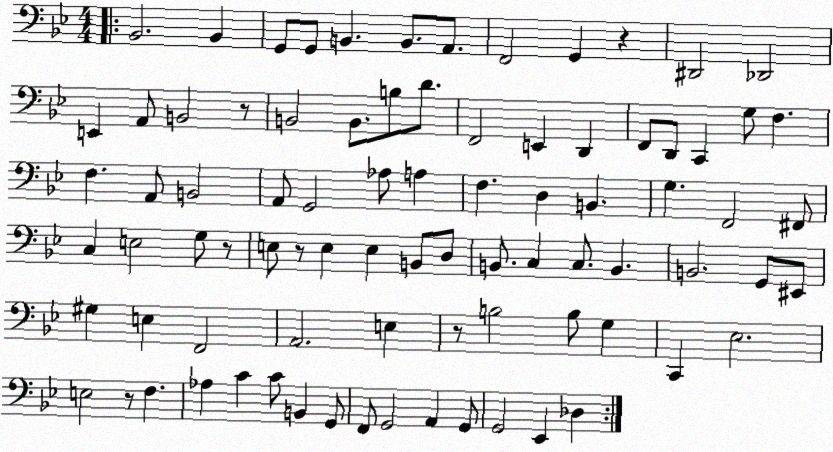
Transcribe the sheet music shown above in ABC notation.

X:1
T:
M:4/4
L:1/8
K:Bb clef=bass
|: B,,6 B,,2 | G,, G,, =B,,3 =B,,3/2 A,,3/2 | F,,4 G,,2 z2 | ^D,,4 _D,,4 |
=E,,2 A,, =B,,4 z | =B,,4 =B,,3/2 =B, D3/2 | F,,4 =E,,2 D,,2 | F,, D,, C,,2 G, F,3 |
F,3 A,, =B,,4 | A,, G,,4 _A, =A,2 | F,3 D,2 =B,,3 | G,3 F,,4 ^F,, |
C,2 =E,4 G, z | =E, z =E,2 =E,2 =B,, D, | =B,,3/2 C,2 C,3/2 =B,,3 | =B,,6 G,, ^E,, |
^G,2 =E,2 F,,4 | A,,6 =E,2 | z =B,4 =B, G,2 | C,,2 E,6 |
=E,4 z F,3 | _A,2 C2 C =B,,2 G,, | F,, G,,4 A,,2 G,, | G,,4 E,,2 _D,2 :|